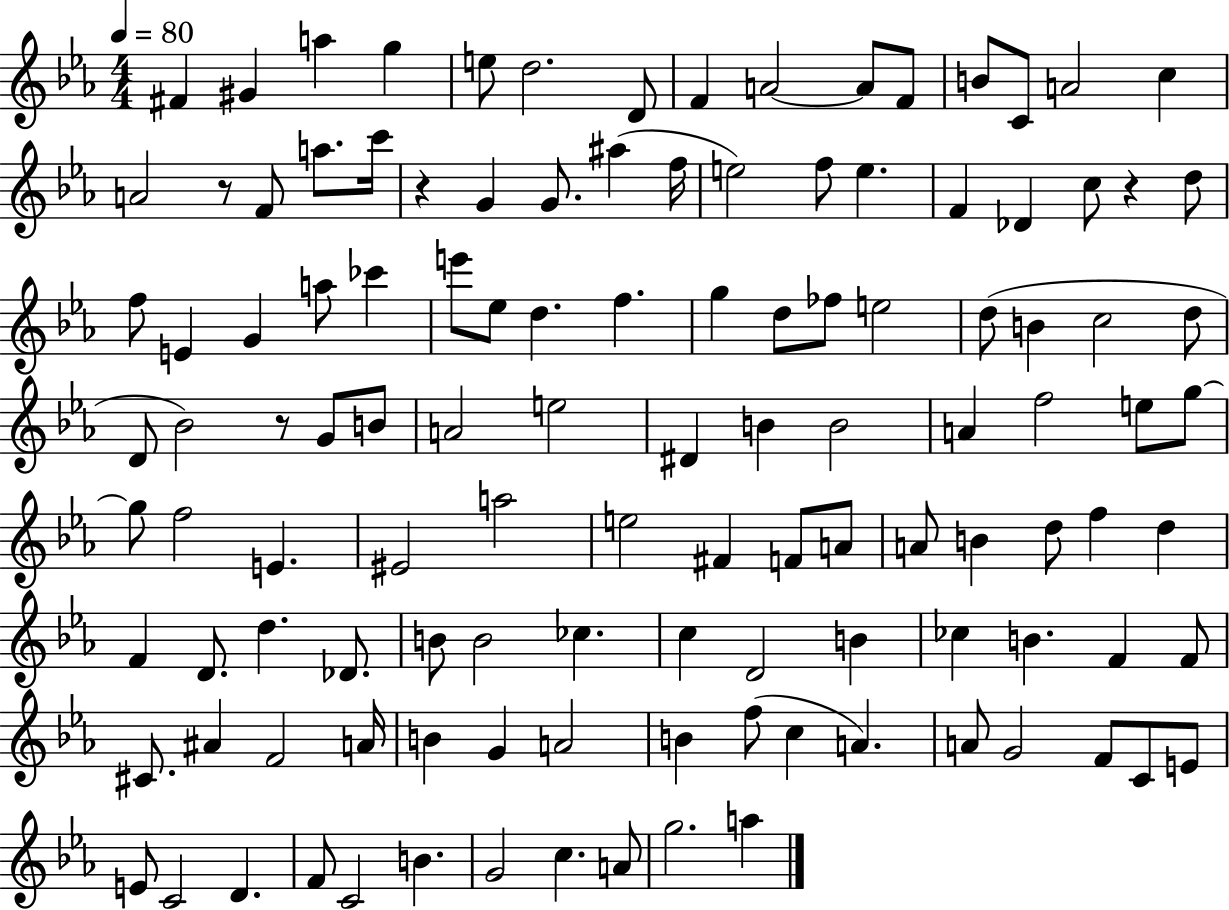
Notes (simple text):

F#4/q G#4/q A5/q G5/q E5/e D5/h. D4/e F4/q A4/h A4/e F4/e B4/e C4/e A4/h C5/q A4/h R/e F4/e A5/e. C6/s R/q G4/q G4/e. A#5/q F5/s E5/h F5/e E5/q. F4/q Db4/q C5/e R/q D5/e F5/e E4/q G4/q A5/e Cb6/q E6/e Eb5/e D5/q. F5/q. G5/q D5/e Fb5/e E5/h D5/e B4/q C5/h D5/e D4/e Bb4/h R/e G4/e B4/e A4/h E5/h D#4/q B4/q B4/h A4/q F5/h E5/e G5/e G5/e F5/h E4/q. E#4/h A5/h E5/h F#4/q F4/e A4/e A4/e B4/q D5/e F5/q D5/q F4/q D4/e. D5/q. Db4/e. B4/e B4/h Cb5/q. C5/q D4/h B4/q Cb5/q B4/q. F4/q F4/e C#4/e. A#4/q F4/h A4/s B4/q G4/q A4/h B4/q F5/e C5/q A4/q. A4/e G4/h F4/e C4/e E4/e E4/e C4/h D4/q. F4/e C4/h B4/q. G4/h C5/q. A4/e G5/h. A5/q